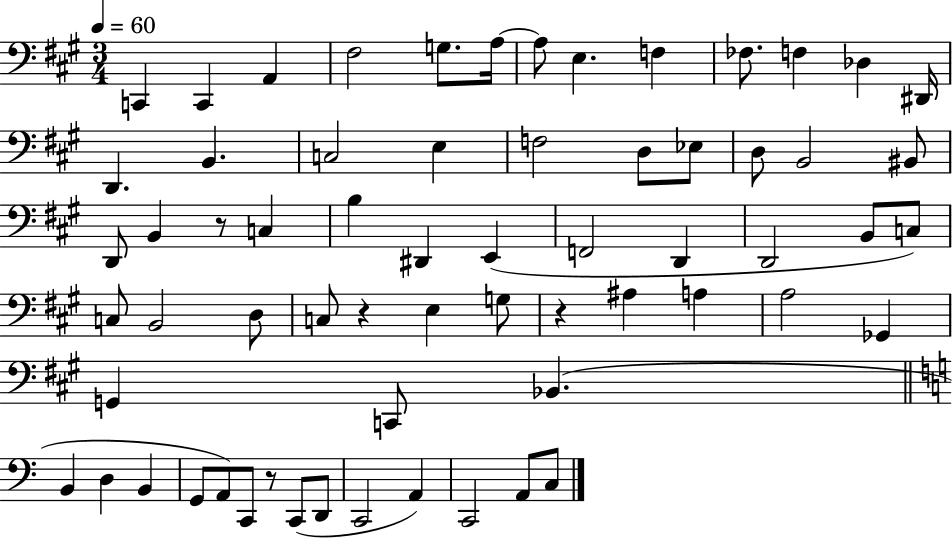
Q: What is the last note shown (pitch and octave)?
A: C3